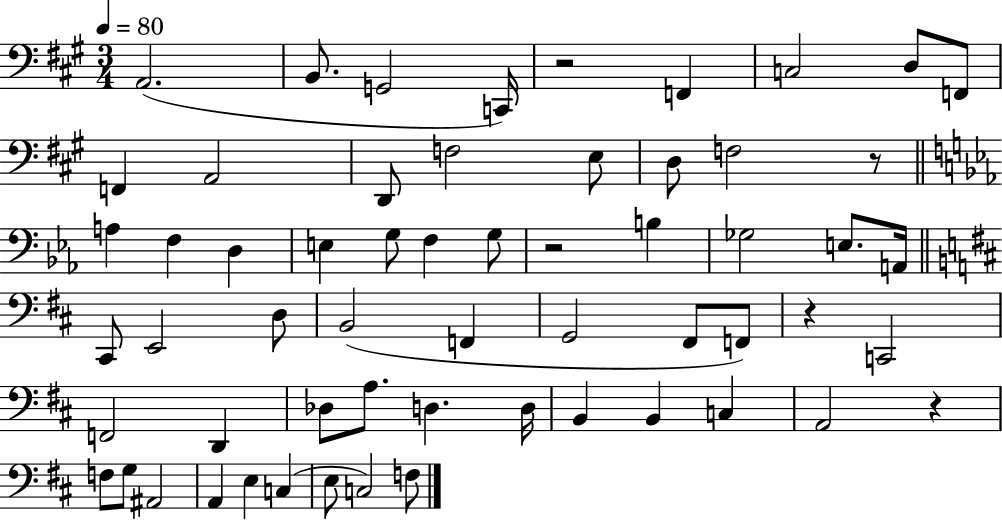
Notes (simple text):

A2/h. B2/e. G2/h C2/s R/h F2/q C3/h D3/e F2/e F2/q A2/h D2/e F3/h E3/e D3/e F3/h R/e A3/q F3/q D3/q E3/q G3/e F3/q G3/e R/h B3/q Gb3/h E3/e. A2/s C#2/e E2/h D3/e B2/h F2/q G2/h F#2/e F2/e R/q C2/h F2/h D2/q Db3/e A3/e. D3/q. D3/s B2/q B2/q C3/q A2/h R/q F3/e G3/e A#2/h A2/q E3/q C3/q E3/e C3/h F3/e